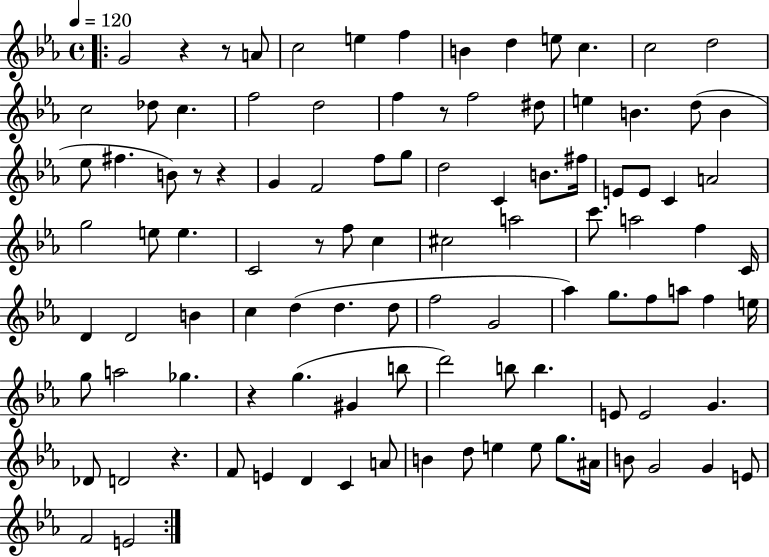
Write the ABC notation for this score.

X:1
T:
M:C
L:1/8
Q:1/4=120
K:Eb
|: G4 z2 z =A | c4 =e2 f2 | =B2 d2 =e c3 | c4 d4 |
c4 _d c3 | f4 d4 | f2 z f4 ^d | =e2 =B3 (d =B2 |
e ^f3 =B) z z2 | G2 F4 f g | d4 C2 =B3/2 ^f/2 | =E =E C2 =A4 |
g4 =e =e3 | C4 z f c2 | ^c4 =a4 | c'3/2 =a4 f2 C/2 |
D2 D4 =B2 | c2 (d2 d3 d | f4 G4 | a2) g3/2 f =a f2 =e/2 |
g =a4 _g3 | z2 (g3 ^G2 =b | d'4) =b =b3 | =E =E4 G3 |
_D =D4 z3 | F =E2 D2 C2 =A | =B2 d =e2 =e g3/2 ^A/2 | =B G4 G2 =E |
F4 =E4 :|